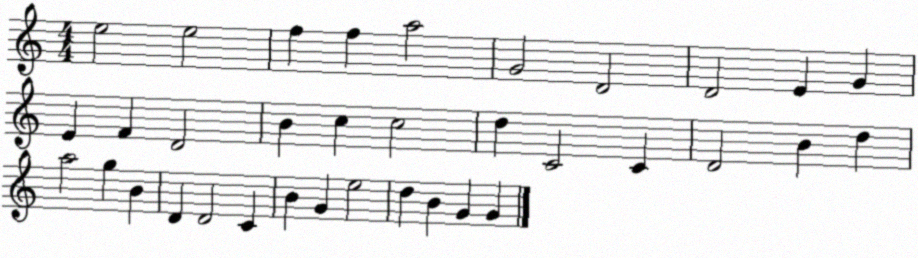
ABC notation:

X:1
T:
M:4/4
L:1/8
K:C
e4 e4 | f2 f2 a4 | G4 D4 | D4 E2 G2 |
E2 F2 D4 | B2 c2 c4 | d2 C4 C2 | D4 B2 d2 |
a4 g2 B2 | D2 D4 C2 | B2 G2 e4 | d2 B2 G2 G2 |]